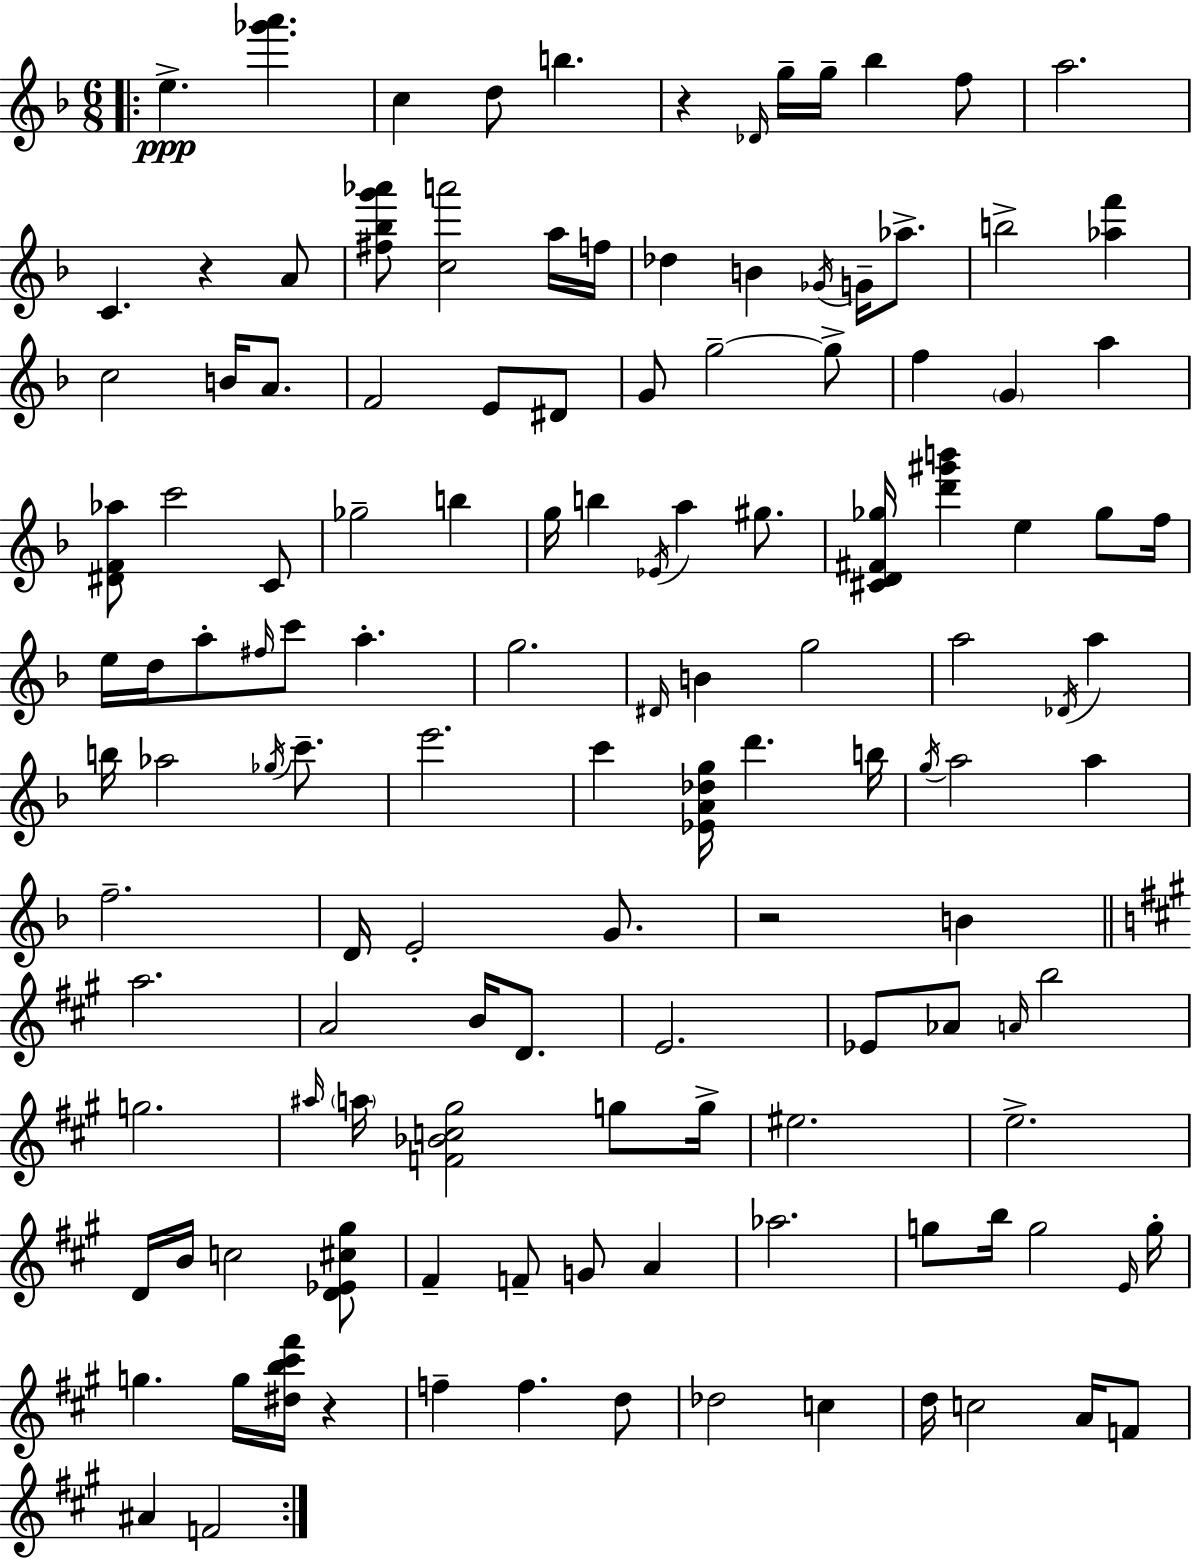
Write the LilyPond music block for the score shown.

{
  \clef treble
  \numericTimeSignature
  \time 6/8
  \key f \major
  \repeat volta 2 { \bar ".|:" e''4.->\ppp <ges''' a'''>4. | c''4 d''8 b''4. | r4 \grace { des'16 } g''16-- g''16-- bes''4 f''8 | a''2. | \break c'4. r4 a'8 | <fis'' bes'' g''' aes'''>8 <c'' a'''>2 a''16 f''16 | des''4 b'4 \acciaccatura { ges'16 } g'16-- aes''8.-> | b''2-> <aes'' f'''>4 | \break c''2 b'16 a'8. | f'2 e'8 dis'8 | g'8 g''2--~ g''8-> | f''4 \parenthesize g'4 a''4 | \break <dis' f' aes''>8 c'''2 c'8 | ges''2-- b''4 | g''16 b''4 \acciaccatura { ees'16 } a''4 gis''8. | <cis' d' fis' ges''>16 <d''' gis''' b'''>4 e''4 ges''8 f''16 | \break e''16 d''16 a''8-. \grace { fis''16 } c'''8 a''4.-. | g''2. | \grace { dis'16 } b'4 g''2 | a''2 \acciaccatura { des'16 } a''4 | \break b''16 aes''2 \acciaccatura { ges''16 } c'''8.-- | e'''2. | c'''4 <ees' a' des'' g''>16 d'''4. b''16 | \acciaccatura { g''16 } a''2 a''4 | \break f''2.-- | d'16 e'2-. g'8. | r2 b'4 | \bar "||" \break \key a \major a''2. | a'2 b'16 d'8. | e'2. | ees'8 aes'8 \grace { a'16 } b''2 | \break g''2. | \grace { ais''16 } \parenthesize a''16 <f' bes' c'' gis''>2 g''8 g''16-> | eis''2. | e''2.-> | \break d'16 b'16 c''2 <d' ees' cis'' gis''>8 | fis'4-- f'8-- g'8 a'4 | aes''2. | g''8 b''16 g''2 \grace { e'16 } g''16-. | \break g''4. g''16 <dis'' b'' cis''' fis'''>16 r4 | f''4-- f''4. d''8 | des''2 c''4 | d''16 c''2 a'16 f'8 | \break ais'4 f'2 | }
}